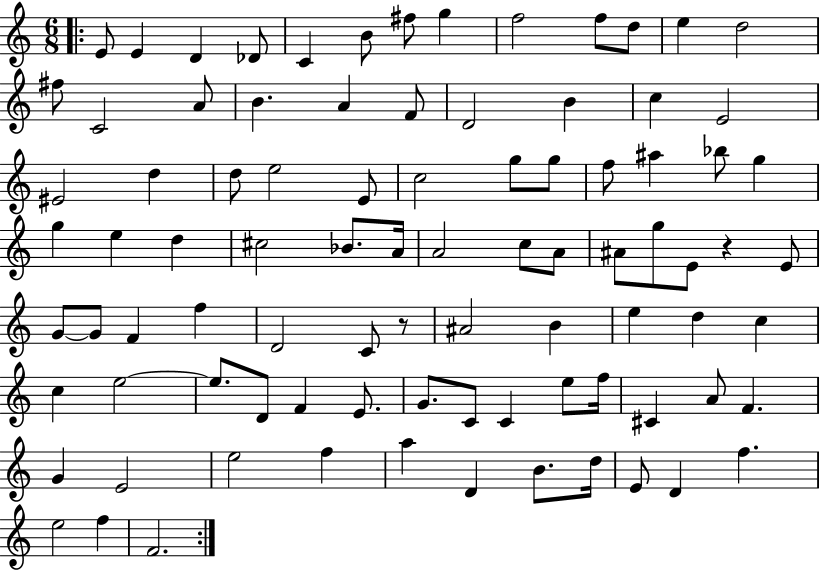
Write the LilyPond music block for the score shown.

{
  \clef treble
  \numericTimeSignature
  \time 6/8
  \key c \major
  \repeat volta 2 { \bar ".|:" e'8 e'4 d'4 des'8 | c'4 b'8 fis''8 g''4 | f''2 f''8 d''8 | e''4 d''2 | \break fis''8 c'2 a'8 | b'4. a'4 f'8 | d'2 b'4 | c''4 e'2 | \break eis'2 d''4 | d''8 e''2 e'8 | c''2 g''8 g''8 | f''8 ais''4 bes''8 g''4 | \break g''4 e''4 d''4 | cis''2 bes'8. a'16 | a'2 c''8 a'8 | ais'8 g''8 e'8 r4 e'8 | \break g'8~ g'8 f'4 f''4 | d'2 c'8 r8 | ais'2 b'4 | e''4 d''4 c''4 | \break c''4 e''2~ | e''8. d'8 f'4 e'8. | g'8. c'8 c'4 e''8 f''16 | cis'4 a'8 f'4. | \break g'4 e'2 | e''2 f''4 | a''4 d'4 b'8. d''16 | e'8 d'4 f''4. | \break e''2 f''4 | f'2. | }
}